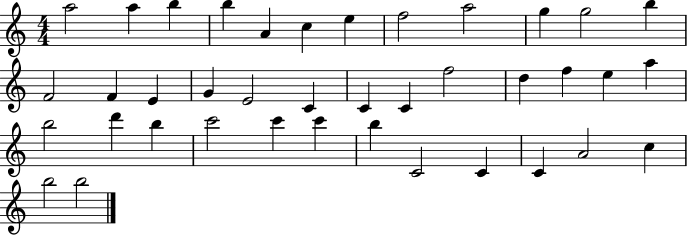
{
  \clef treble
  \numericTimeSignature
  \time 4/4
  \key c \major
  a''2 a''4 b''4 | b''4 a'4 c''4 e''4 | f''2 a''2 | g''4 g''2 b''4 | \break f'2 f'4 e'4 | g'4 e'2 c'4 | c'4 c'4 f''2 | d''4 f''4 e''4 a''4 | \break b''2 d'''4 b''4 | c'''2 c'''4 c'''4 | b''4 c'2 c'4 | c'4 a'2 c''4 | \break b''2 b''2 | \bar "|."
}